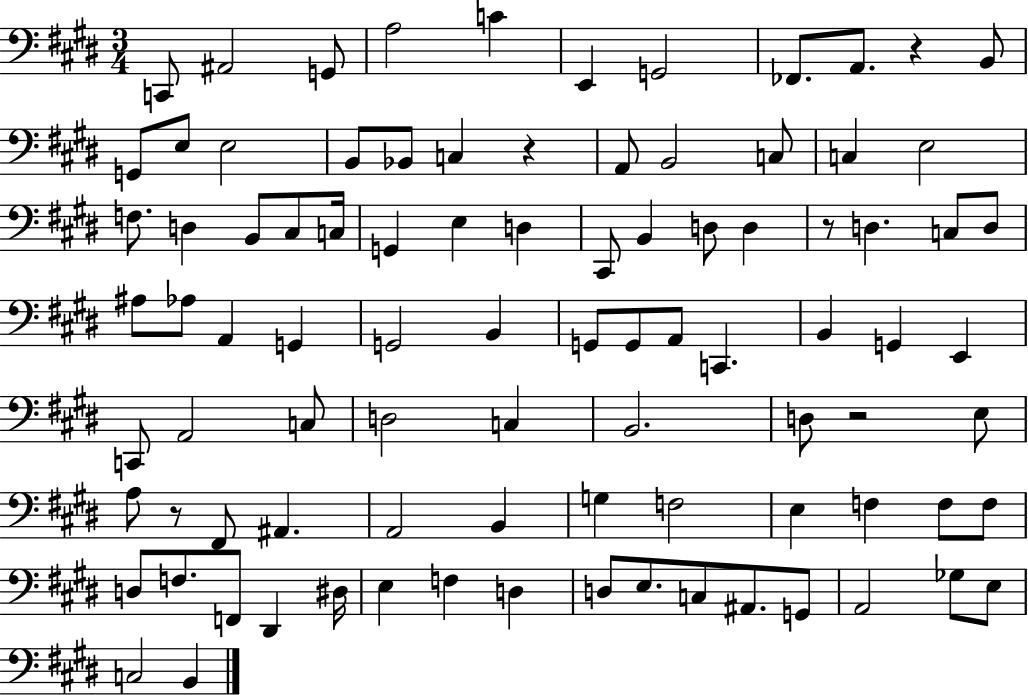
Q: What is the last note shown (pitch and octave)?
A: B2